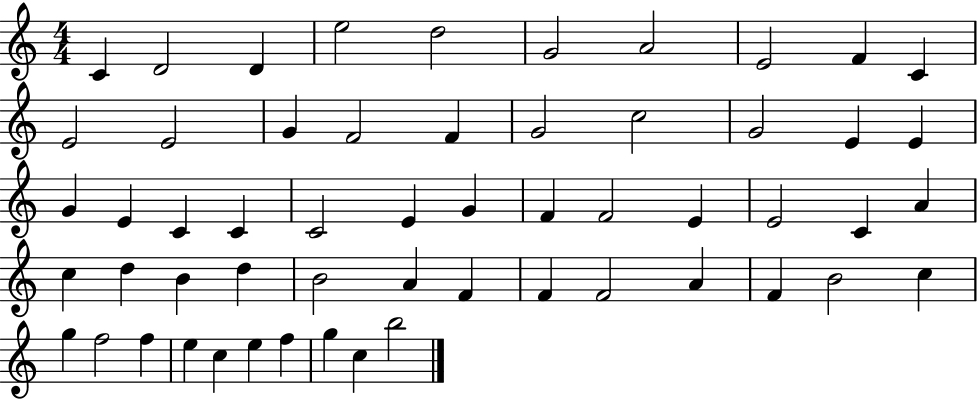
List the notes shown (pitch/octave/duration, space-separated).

C4/q D4/h D4/q E5/h D5/h G4/h A4/h E4/h F4/q C4/q E4/h E4/h G4/q F4/h F4/q G4/h C5/h G4/h E4/q E4/q G4/q E4/q C4/q C4/q C4/h E4/q G4/q F4/q F4/h E4/q E4/h C4/q A4/q C5/q D5/q B4/q D5/q B4/h A4/q F4/q F4/q F4/h A4/q F4/q B4/h C5/q G5/q F5/h F5/q E5/q C5/q E5/q F5/q G5/q C5/q B5/h